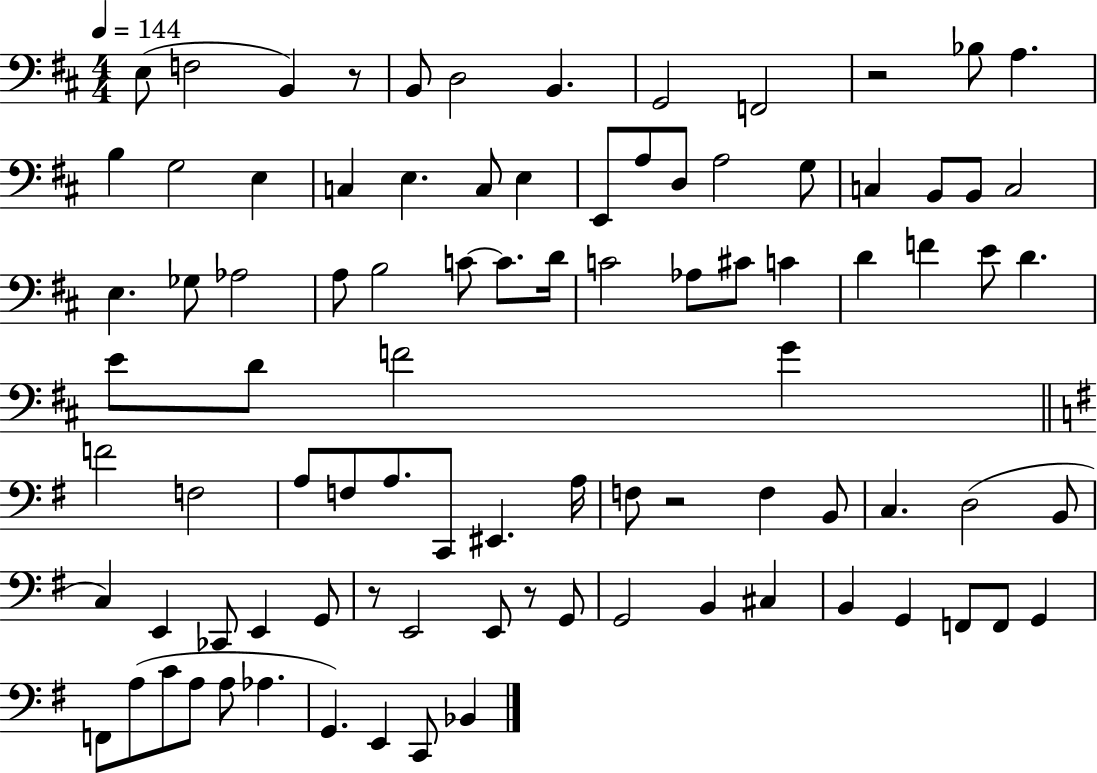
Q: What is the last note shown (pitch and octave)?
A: Bb2